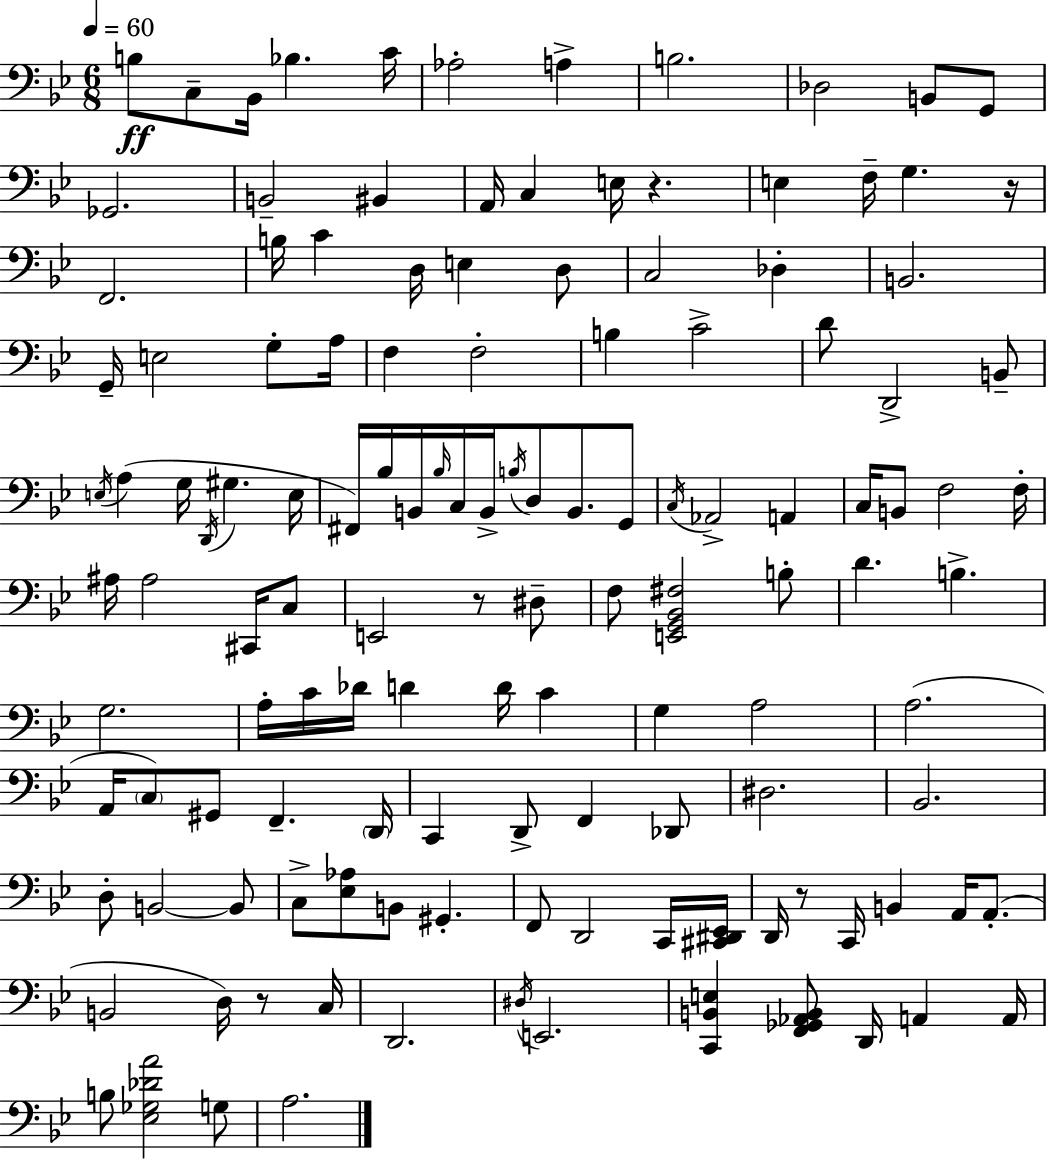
X:1
T:
M:6/8
L:1/8
Q:1/4=60
K:Gm clef=bass
!ff!=B, !tenuto!C, _B,,/2 _B,3 C/2 | ._A,4 !accent!=A,2 | =B,6 | _D,4 =B,, G,, |
_G,,6 | !tenuto!=B,,4 ^B,,2 | A,,/2 C,2 =E,/2 z3 | =E,2 !tenuto!F,/2 G,3 z/2 |
F,,6 | =B,/2 C2 D,/2 =E,2 D, | C,4 ._D,2 | =B,,6 |
!tenuto!G,,/2 =E,4 .G, A,/2 | F,2 .F,4 | =B,2 !accent!C4 | D !accent!D,,4 !tenuto!=B,, |
{/=E,/2} (A,2 G,/2 {/D,,/2} ^G,3 =E,/2 | ^F,,/2) B,/2 =B,,/2 {_B,/2} C,/2 !accent!=B,,/2 {/=B,/2} D, =B,,3/2 G,, | {/C,/2} !accent!_A,,4 =A,,2 | C,/2 =B,, F,4 .F,/2 |
^A,/2 ^A,4 ^C,,/2 =C, | =E,,4 z !tenuto!^D, | F, [=E,,G,,B,,^F,]4 .=B, | D3 !accent!=B,3 |
G,6 | .A,/2 C/2 _D/2 =D2 =D/2 C2 | G,2 A,4 | (A,6 |
A,,/2 C,) ^G,, !tenuto!F,,3 D,,/2 | C,,2 !accent!D,, F,,2 _D,, | ^D,6 | B,,6 |
.D, =B,,4- =B,, | !accent!C, [E,_A,] =B,, .^G,,3 | F,, D,,4 C,,/2 [^C,,^D,,E,,]/2 | D,,/2 z C,,/2 =B,,2 A,,/2 (.A,,3/2 |
=B,,4 D,/2) z C,/2 | D,,6 | {/^D,/2} =E,,6 | [C,,=B,,=E,]2 [F,,_G,,_A,,=B,,] D,,/2 =A,,2 =A,,/2 |
=B, [E,_G,_DA]4 =G, | A,6 |]